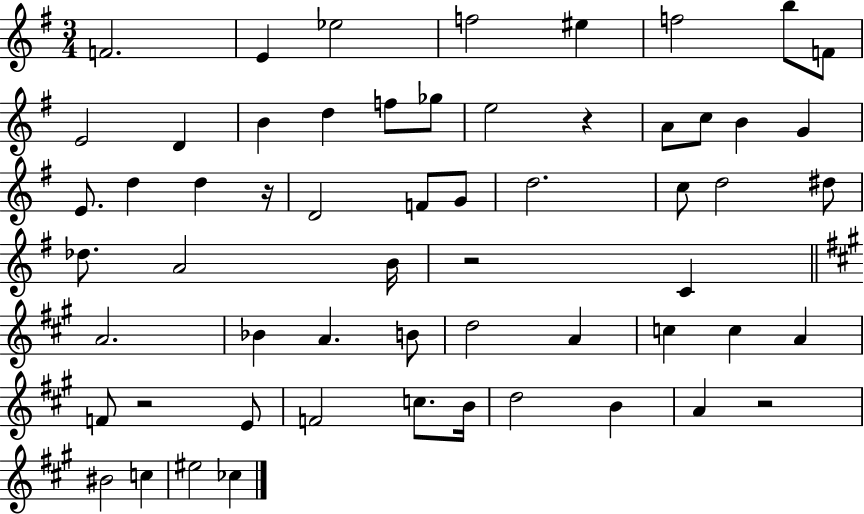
{
  \clef treble
  \numericTimeSignature
  \time 3/4
  \key g \major
  f'2. | e'4 ees''2 | f''2 eis''4 | f''2 b''8 f'8 | \break e'2 d'4 | b'4 d''4 f''8 ges''8 | e''2 r4 | a'8 c''8 b'4 g'4 | \break e'8. d''4 d''4 r16 | d'2 f'8 g'8 | d''2. | c''8 d''2 dis''8 | \break des''8. a'2 b'16 | r2 c'4 | \bar "||" \break \key a \major a'2. | bes'4 a'4. b'8 | d''2 a'4 | c''4 c''4 a'4 | \break f'8 r2 e'8 | f'2 c''8. b'16 | d''2 b'4 | a'4 r2 | \break bis'2 c''4 | eis''2 ces''4 | \bar "|."
}